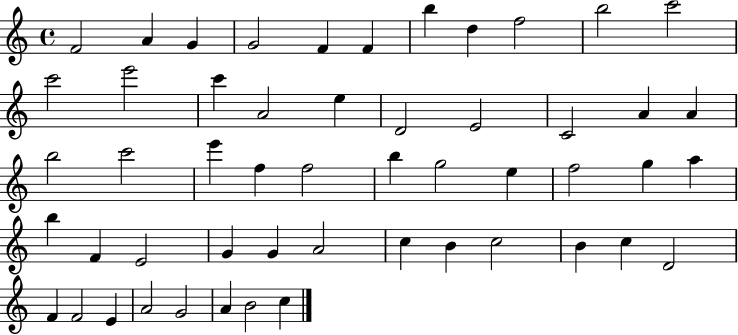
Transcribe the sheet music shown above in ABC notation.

X:1
T:
M:C
L:1/8
K:C
F4 A2 G2 | G4 F2 F2 | b2 d2 f4 | b4 c'4 |
c'4 e'4 | c'2 A4 e2 | D4 E4 | C4 A2 A2 |
b4 c'4 | e'2 f2 f4 | b2 g4 e2 | f4 g2 a2 |
b2 F2 E4 | G2 G2 A4 | c2 B2 c4 | B2 c2 D4 |
F2 F4 E2 | A4 G4 | A2 B4 c2 |]